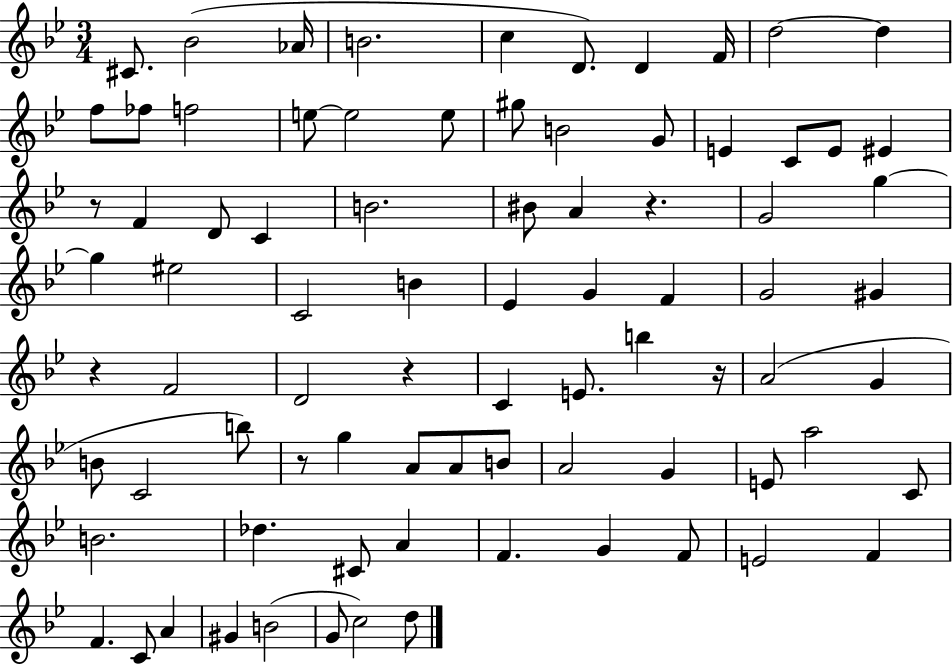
{
  \clef treble
  \numericTimeSignature
  \time 3/4
  \key bes \major
  cis'8. bes'2( aes'16 | b'2. | c''4 d'8.) d'4 f'16 | d''2~ d''4 | \break f''8 fes''8 f''2 | e''8~ e''2 e''8 | gis''8 b'2 g'8 | e'4 c'8 e'8 eis'4 | \break r8 f'4 d'8 c'4 | b'2. | bis'8 a'4 r4. | g'2 g''4~ | \break g''4 eis''2 | c'2 b'4 | ees'4 g'4 f'4 | g'2 gis'4 | \break r4 f'2 | d'2 r4 | c'4 e'8. b''4 r16 | a'2( g'4 | \break b'8 c'2 b''8) | r8 g''4 a'8 a'8 b'8 | a'2 g'4 | e'8 a''2 c'8 | \break b'2. | des''4. cis'8 a'4 | f'4. g'4 f'8 | e'2 f'4 | \break f'4. c'8 a'4 | gis'4 b'2( | g'8 c''2) d''8 | \bar "|."
}